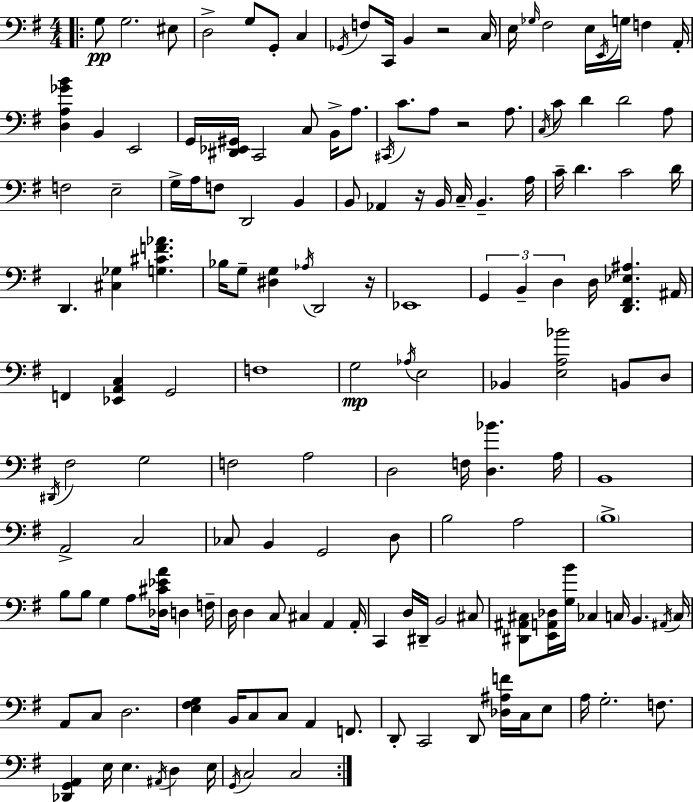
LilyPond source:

{
  \clef bass
  \numericTimeSignature
  \time 4/4
  \key g \major
  \repeat volta 2 { \bar ".|:" g8\pp g2. eis8 | d2-> g8 g,8-. c4 | \acciaccatura { ges,16 } f8 c,16 b,4 r2 c16 | e16 \grace { ges16 } fis2 e16 \acciaccatura { e,16 } g16 f4 a,16-. | \break <d a ges' b'>4 b,4 e,2 | g,16 <dis, ees, gis,>16 c,2 c8 b,16-> a8. | \acciaccatura { cis,16 } c'8. a8 r2 a8. | \acciaccatura { c16 } c'8 d'4 d'2 a8 | \break f2 e2-- | g16-> a16 f8 d,2 b,4 | b,8 aes,4 r16 b,16 c16-- b,4.-- a16 | c'16-- d'4. c'2 d'16 | \break d,4. <cis ges>4 <g cis' f' aes'>4. | bes16 g8-- <dis g>4 \acciaccatura { aes16 } d,2 r16 | ees,1 | \tuplet 3/2 { g,4 b,4-- d4 } d16 <d, fis, ees ais>4. ais,16 | \break f,4 <ees, a, c>4 g,2 | f1 | g2\mp \acciaccatura { aes16 } e2 | bes,4 <e a bes'>2 b,8 d8 | \break \acciaccatura { dis,16 } fis2 g2 | f2 a2 | d2 f16 <d bes'>4. a16 | b,1 | \break a,2-> c2 | ces8 b,4 g,2 d8 | b2 a2 | \parenthesize b1-> | \break b8 b8 g4 a8 <des cis' ees' a'>16 d4 f16-- | d16 d4 c8 cis4 a,4 a,16-. | c,4 d16 dis,16-- b,2 cis8 | <dis, ais, cis>8 <e, a, des>16 <g b'>16 ces4 c16 b,4. \acciaccatura { ais,16 } c16 | \break a,8 c8 d2. | <e fis g>4 b,16 c8 c8 a,4 f,8. | d,8-. c,2 d,8 <des ais f'>16 c16 e8 | a16 g2.-. f8. | \break <des, g, a,>4 e16 e4. \acciaccatura { ais,16 } d4 e16 | \acciaccatura { g,16 } c2 c2 | }
}